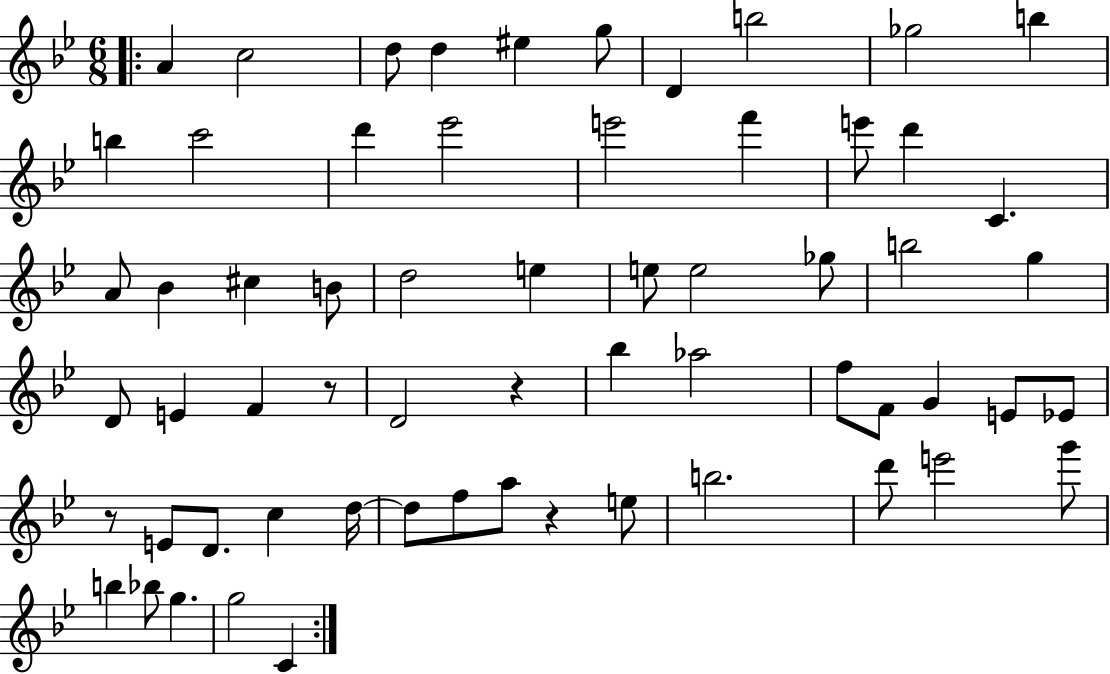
X:1
T:
M:6/8
L:1/8
K:Bb
|: A2 c4 | d d2 ^e2 g | D2 =b4 | _g4 =b2 |
=b2 c'4 | d'2 e'4 | =e'4 f'2 | =e' d'2 C3 |
A B2 ^c2 =B | d4 =e2 | =e =e4 _g | =b4 g2 |
D =E2 F2 z | D4 z2 | b2 _a4 | f F G2 =E _E |
z =E D3/2 c2 d/2- | d f a z2 =e | =b6 | d' =e'4 g' |
=b2 _b g3 | g4 C2 :|